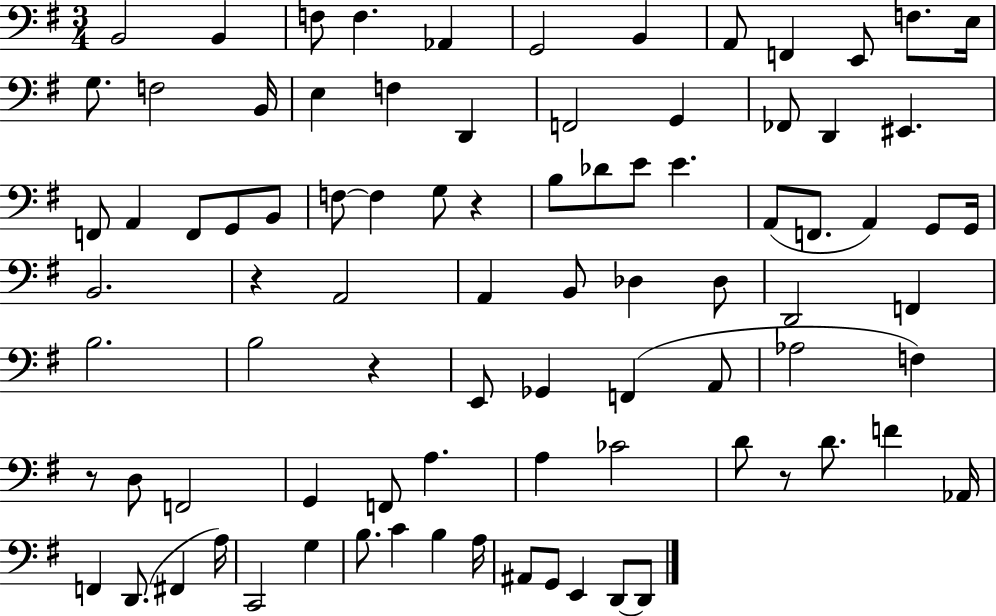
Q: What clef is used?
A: bass